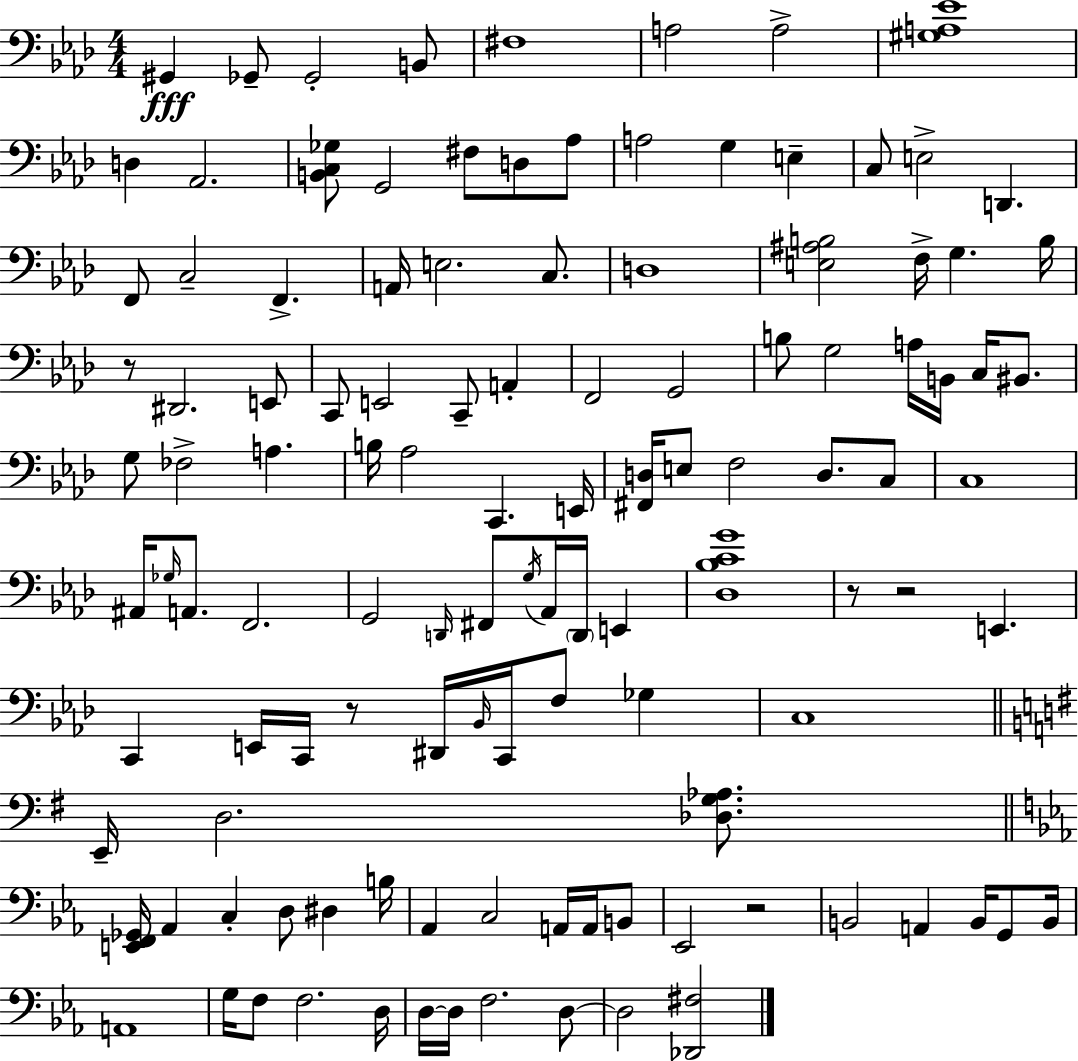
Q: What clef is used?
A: bass